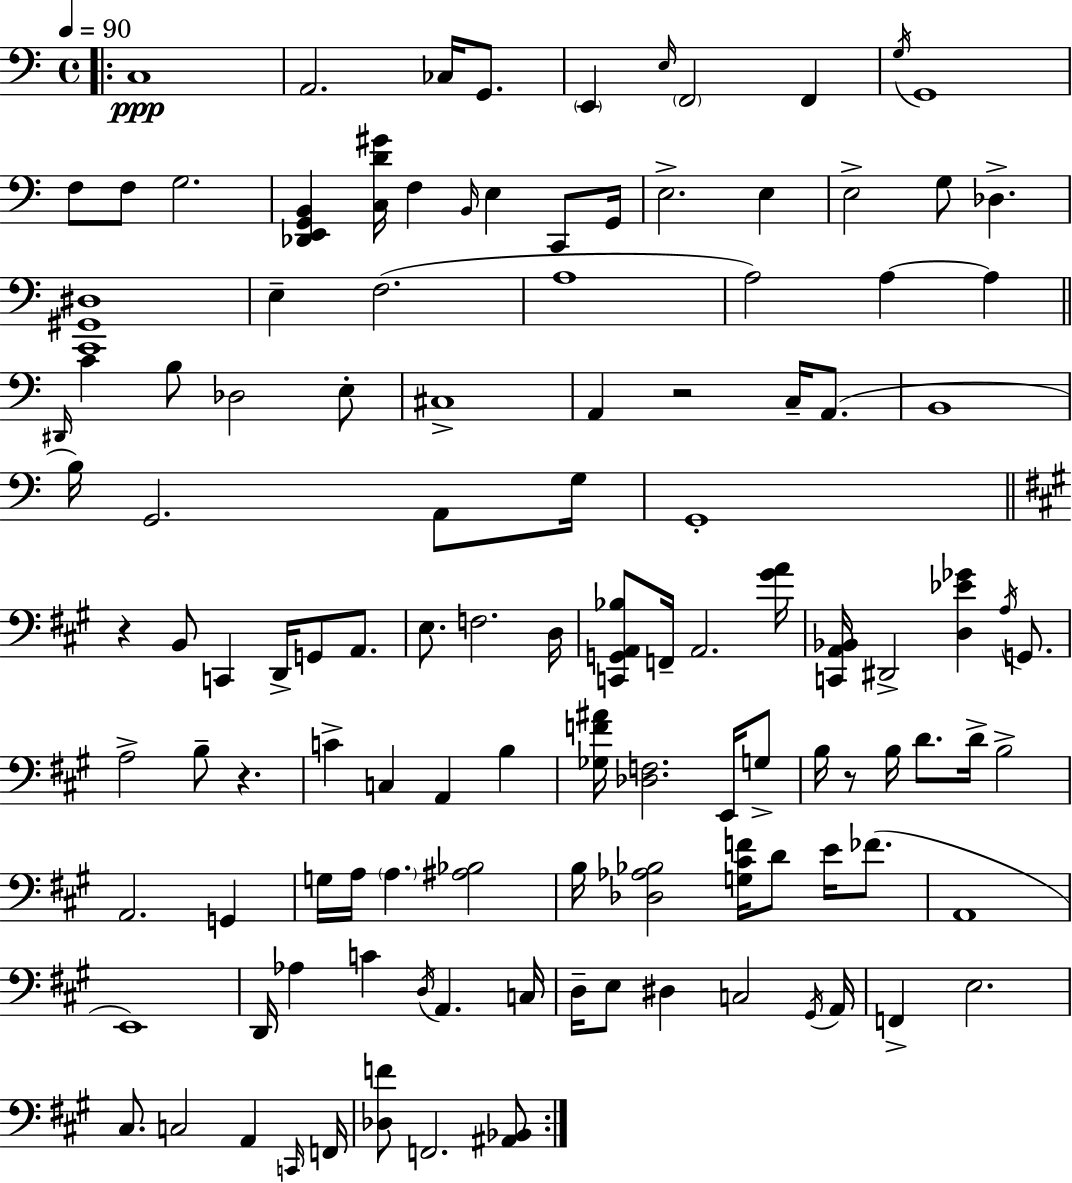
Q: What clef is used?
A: bass